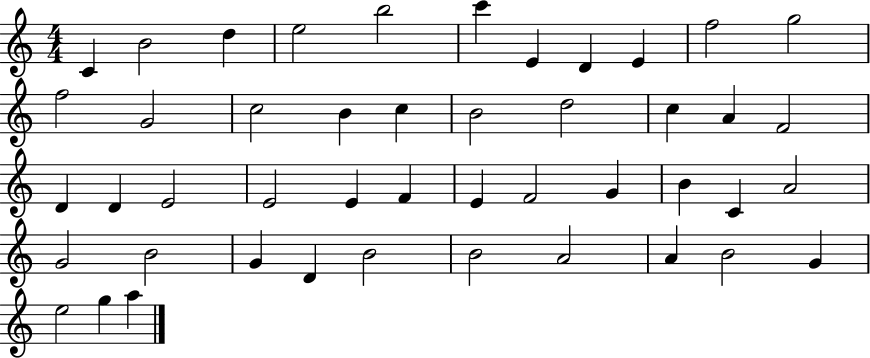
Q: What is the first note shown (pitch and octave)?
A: C4